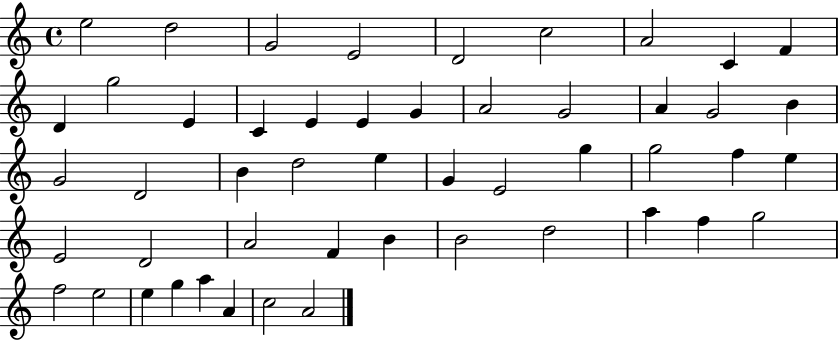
{
  \clef treble
  \time 4/4
  \defaultTimeSignature
  \key c \major
  e''2 d''2 | g'2 e'2 | d'2 c''2 | a'2 c'4 f'4 | \break d'4 g''2 e'4 | c'4 e'4 e'4 g'4 | a'2 g'2 | a'4 g'2 b'4 | \break g'2 d'2 | b'4 d''2 e''4 | g'4 e'2 g''4 | g''2 f''4 e''4 | \break e'2 d'2 | a'2 f'4 b'4 | b'2 d''2 | a''4 f''4 g''2 | \break f''2 e''2 | e''4 g''4 a''4 a'4 | c''2 a'2 | \bar "|."
}